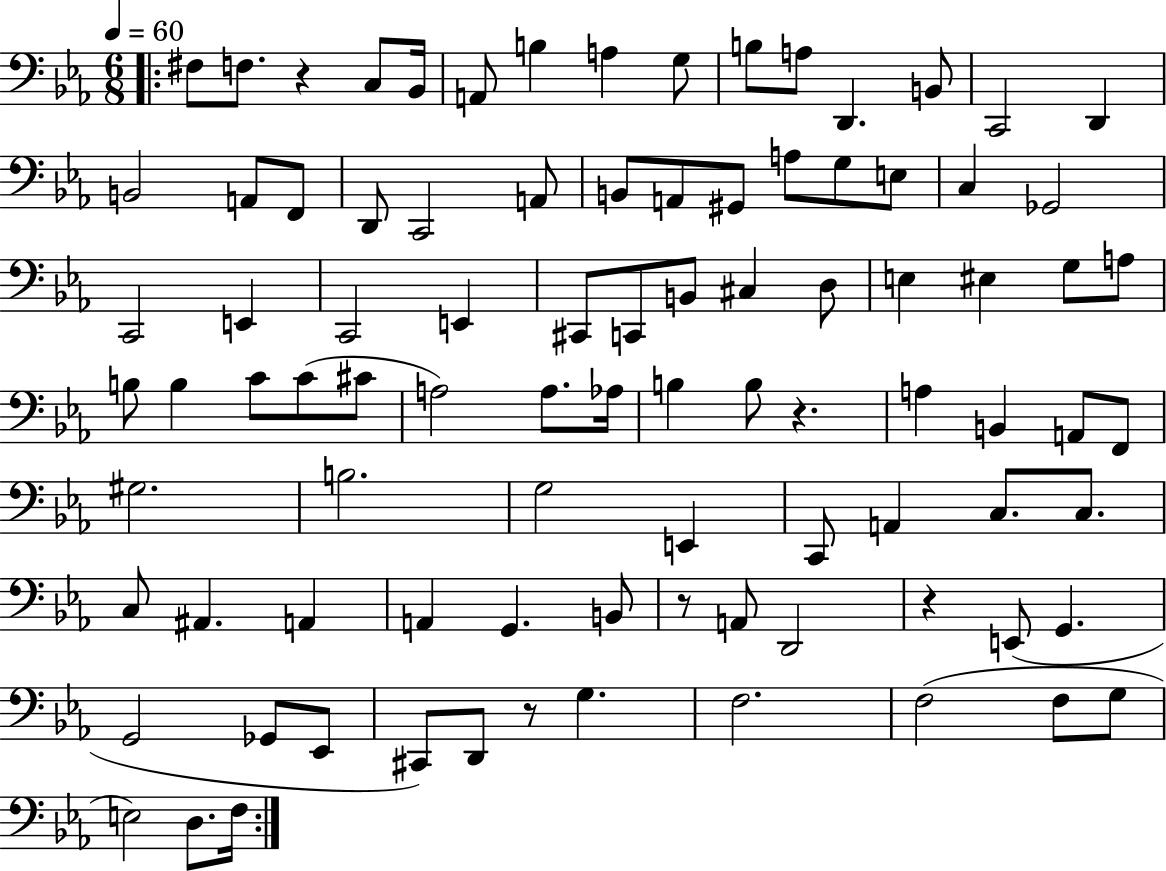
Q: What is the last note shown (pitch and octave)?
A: F3